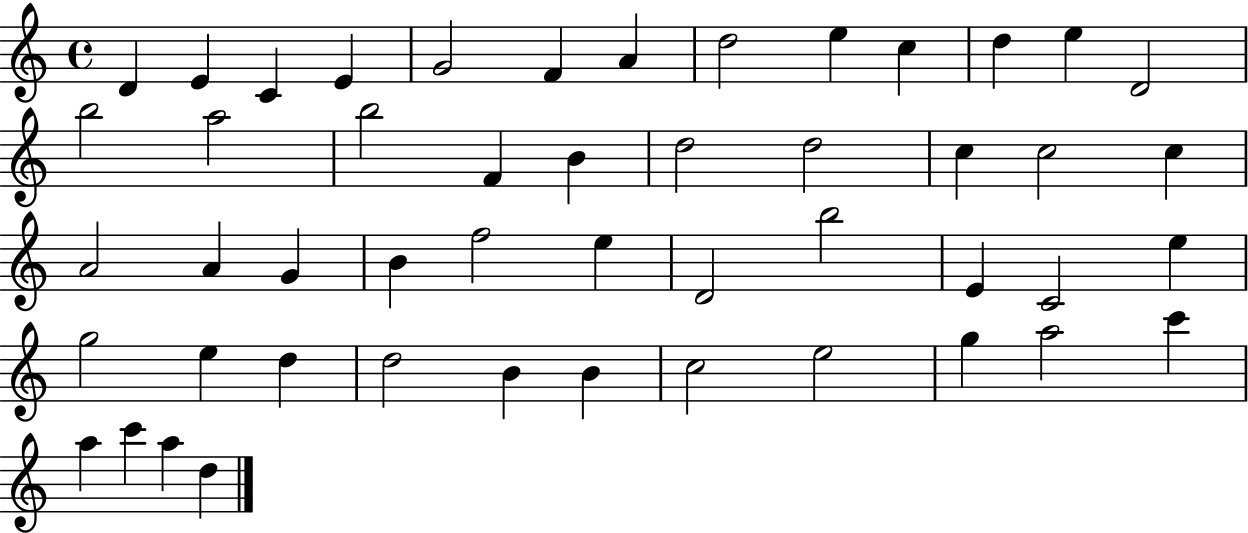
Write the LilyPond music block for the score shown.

{
  \clef treble
  \time 4/4
  \defaultTimeSignature
  \key c \major
  d'4 e'4 c'4 e'4 | g'2 f'4 a'4 | d''2 e''4 c''4 | d''4 e''4 d'2 | \break b''2 a''2 | b''2 f'4 b'4 | d''2 d''2 | c''4 c''2 c''4 | \break a'2 a'4 g'4 | b'4 f''2 e''4 | d'2 b''2 | e'4 c'2 e''4 | \break g''2 e''4 d''4 | d''2 b'4 b'4 | c''2 e''2 | g''4 a''2 c'''4 | \break a''4 c'''4 a''4 d''4 | \bar "|."
}